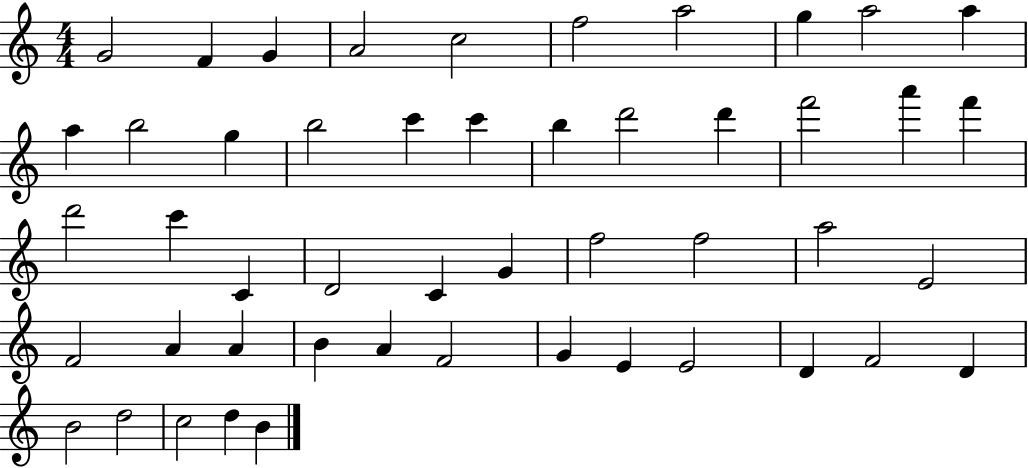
X:1
T:
M:4/4
L:1/8
K:C
G4 F2 G2 | A4 c4 | f4 a4 | g2 a4 a2 |
a2 b4 g2 | b4 c'2 c'2 | b2 d'4 d'2 | f'4 a'2 f'2 |
d'4 c'2 C2 | D4 C2 G2 | f4 f4 | a4 E4 |
F4 A2 A2 | B2 A2 F4 | G2 E2 E4 | D2 F4 D2 |
B4 d4 | c4 d2 B2 |]